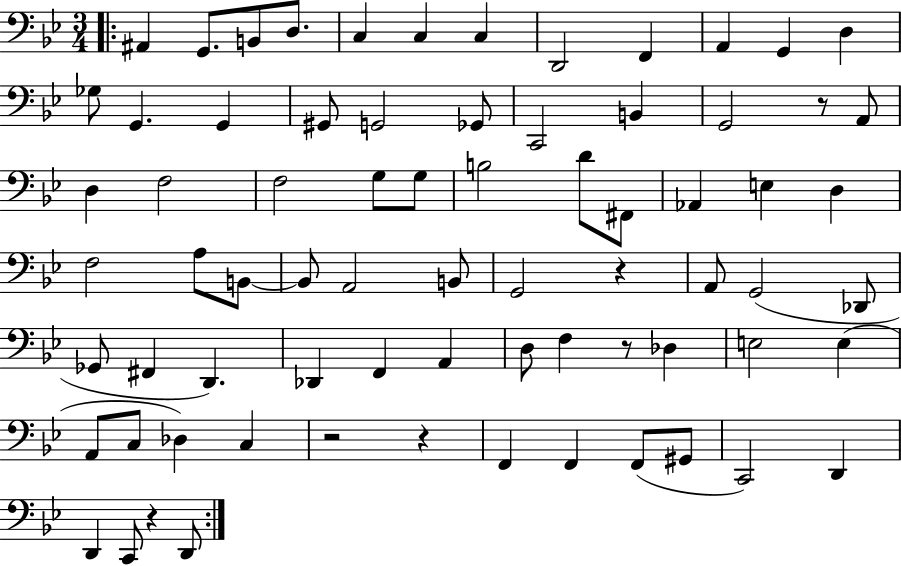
A#2/q G2/e. B2/e D3/e. C3/q C3/q C3/q D2/h F2/q A2/q G2/q D3/q Gb3/e G2/q. G2/q G#2/e G2/h Gb2/e C2/h B2/q G2/h R/e A2/e D3/q F3/h F3/h G3/e G3/e B3/h D4/e F#2/e Ab2/q E3/q D3/q F3/h A3/e B2/e B2/e A2/h B2/e G2/h R/q A2/e G2/h Db2/e Gb2/e F#2/q D2/q. Db2/q F2/q A2/q D3/e F3/q R/e Db3/q E3/h E3/q A2/e C3/e Db3/q C3/q R/h R/q F2/q F2/q F2/e G#2/e C2/h D2/q D2/q C2/e R/q D2/e